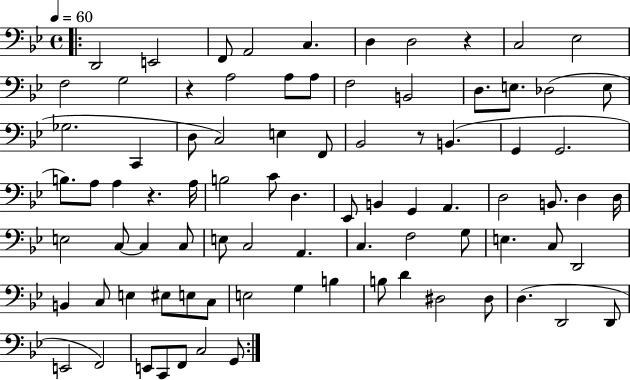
{
  \clef bass
  \time 4/4
  \defaultTimeSignature
  \key bes \major
  \tempo 4 = 60
  \repeat volta 2 { \bar ".|:" d,2 e,2 | f,8 a,2 c4. | d4 d2 r4 | c2 ees2 | \break f2 g2 | r4 a2 a8 a8 | f2 b,2 | d8. e8. des2( e8 | \break ges2. c,4 | d8 c2) e4 f,8 | bes,2 r8 b,4.( | g,4 g,2. | \break b8.) a8 a4 r4. a16 | b2 c'8 d4. | ees,8 b,4 g,4 a,4. | d2 b,8. d4 d16 | \break e2 c8~ c4 c8 | e8 c2 a,4. | c4. f2 g8 | e4. c8 d,2 | \break b,4 c8 e4 eis8 e8 c8 | e2 g4 b4 | b8 d'4 dis2 dis8 | d4.( d,2 d,8 | \break e,2 f,2) | e,8 c,8 f,8 c2 g,8 | }
}